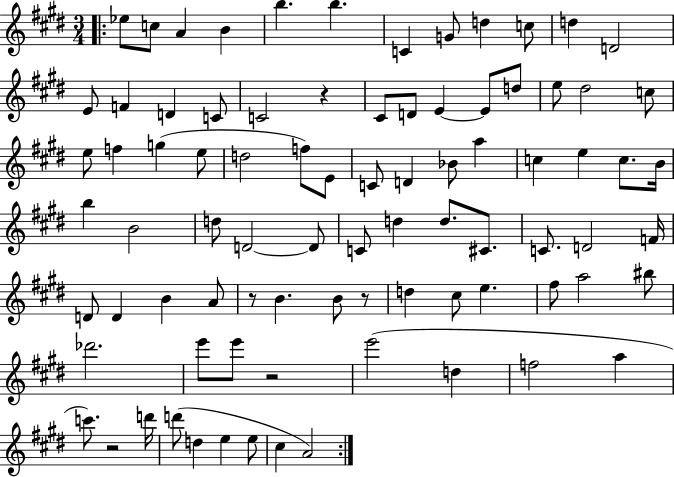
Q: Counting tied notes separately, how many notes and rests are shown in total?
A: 84